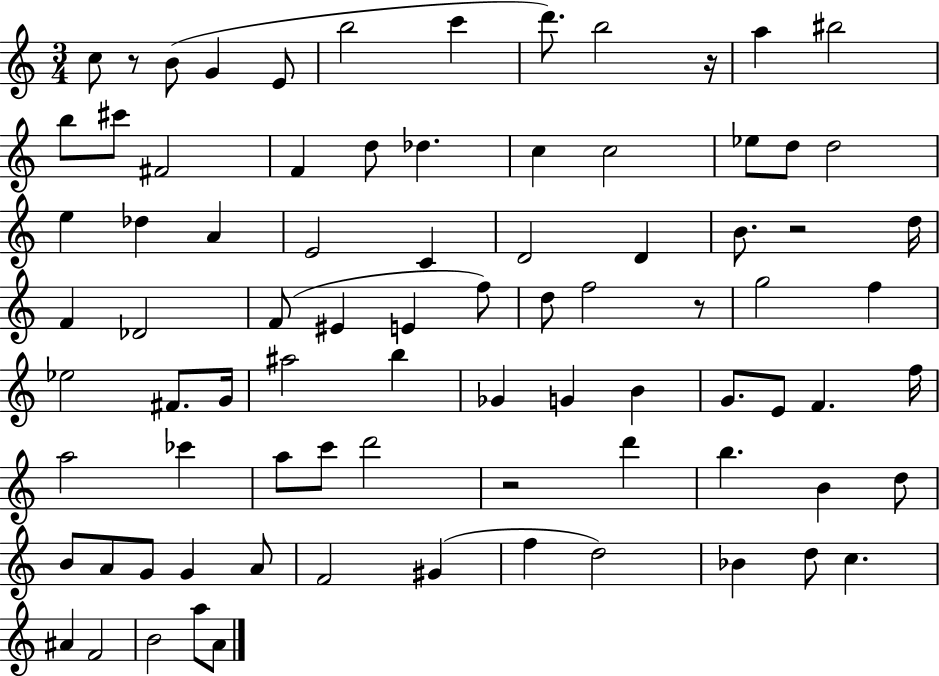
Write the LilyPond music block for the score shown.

{
  \clef treble
  \numericTimeSignature
  \time 3/4
  \key c \major
  c''8 r8 b'8( g'4 e'8 | b''2 c'''4 | d'''8.) b''2 r16 | a''4 bis''2 | \break b''8 cis'''8 fis'2 | f'4 d''8 des''4. | c''4 c''2 | ees''8 d''8 d''2 | \break e''4 des''4 a'4 | e'2 c'4 | d'2 d'4 | b'8. r2 d''16 | \break f'4 des'2 | f'8( eis'4 e'4 f''8) | d''8 f''2 r8 | g''2 f''4 | \break ees''2 fis'8. g'16 | ais''2 b''4 | ges'4 g'4 b'4 | g'8. e'8 f'4. f''16 | \break a''2 ces'''4 | a''8 c'''8 d'''2 | r2 d'''4 | b''4. b'4 d''8 | \break b'8 a'8 g'8 g'4 a'8 | f'2 gis'4( | f''4 d''2) | bes'4 d''8 c''4. | \break ais'4 f'2 | b'2 a''8 a'8 | \bar "|."
}